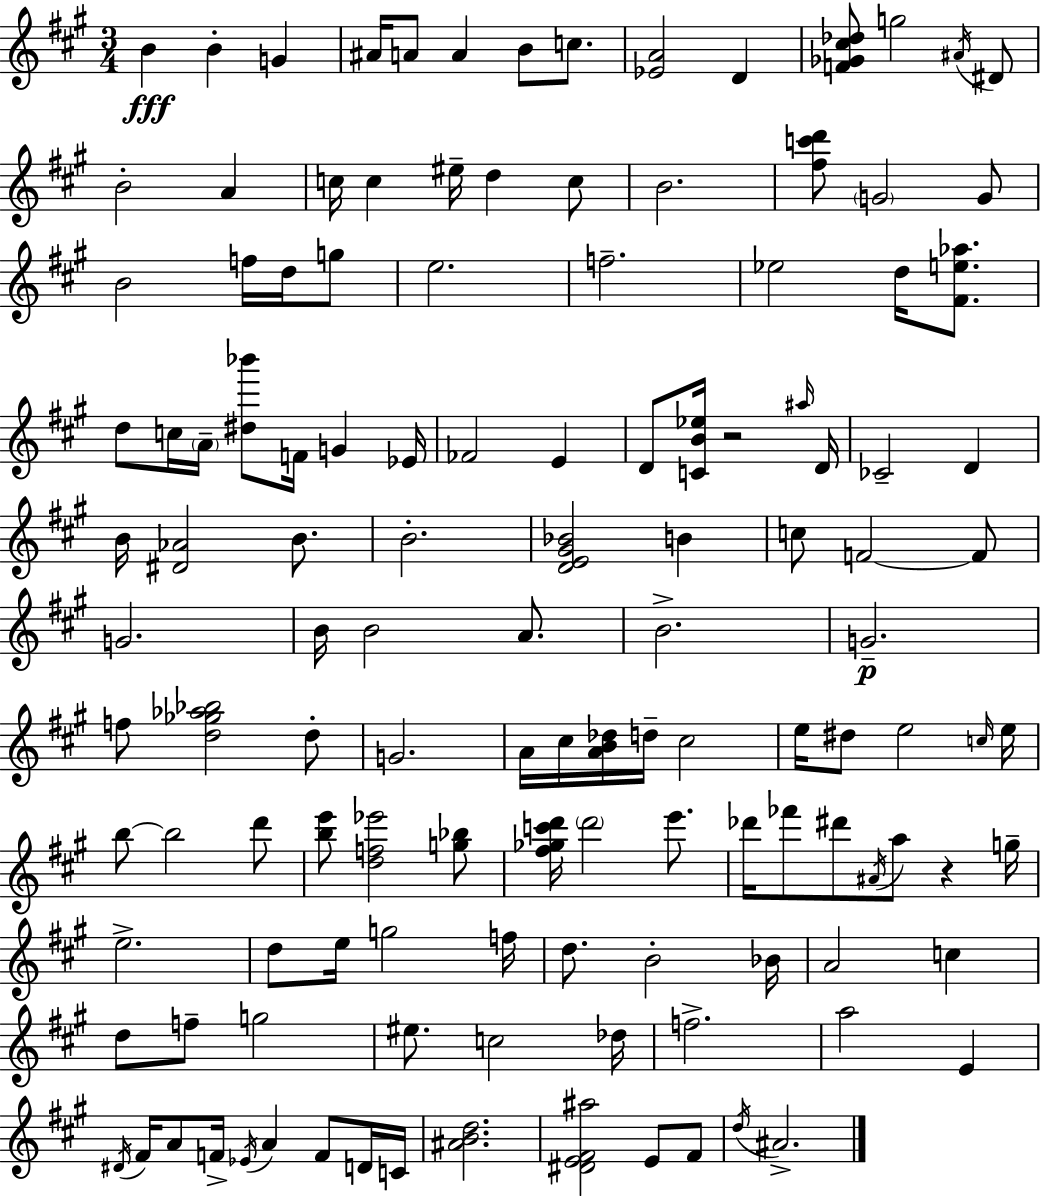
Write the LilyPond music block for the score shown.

{
  \clef treble
  \numericTimeSignature
  \time 3/4
  \key a \major
  b'4\fff b'4-. g'4 | ais'16 a'8 a'4 b'8 c''8. | <ees' a'>2 d'4 | <f' ges' cis'' des''>8 g''2 \acciaccatura { ais'16 } dis'8 | \break b'2-. a'4 | c''16 c''4 eis''16-- d''4 c''8 | b'2. | <fis'' c''' d'''>8 \parenthesize g'2 g'8 | \break b'2 f''16 d''16 g''8 | e''2. | f''2.-- | ees''2 d''16 <fis' e'' aes''>8. | \break d''8 c''16 \parenthesize a'16-- <dis'' bes'''>8 f'16 g'4 ees'16 | fes'2 e'4 | d'8 <c' b' ees''>16 r2 \grace { ais''16 } d'16 | ces'2-- d'4 | \break b'16 <dis' aes'>2 b'8. | b'2.-. | <d' e' gis' bes'>2 b'4 | c''8 f'2~ f'8 | \break g'2. | b'16 b'2 a'8. | b'2.-> | g'2.--\p | \break f''8 <d'' ges'' aes'' bes''>2 d''8-. | g'2. | a'16 cis''16 <a' b' des''>16 d''16-- cis''2 | e''16 dis''8 e''2 \grace { c''16 } e''16 | \break b''8~ b''2 d'''8 | <b'' e'''>8 <d'' f'' ees'''>2 <g'' bes''>8 | <fis'' ges'' c''' d'''>16 \parenthesize d'''2 e'''8. | des'''16 fes'''8 dis'''8 \acciaccatura { ais'16 } a''8 r4 g''16-- | \break e''2.-> | d''8 e''16 g''2 f''16 | d''8. b'2-. bes'16 | a'2 c''4 | \break d''8 f''8-- g''2 | eis''8. c''2 des''16 | f''2.-> | a''2 e'4 | \break \acciaccatura { dis'16 } fis'16 a'8 f'16-> \acciaccatura { ees'16 } a'4 f'8 d'16 c'16 | <ais' b' d''>2. | <dis' e' fis' ais''>2 e'8 fis'8 | \acciaccatura { d''16 } ais'2.-> | \break \bar "|."
}